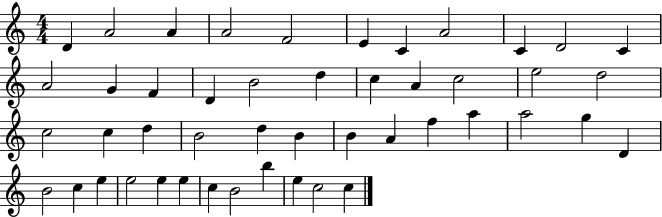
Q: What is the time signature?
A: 4/4